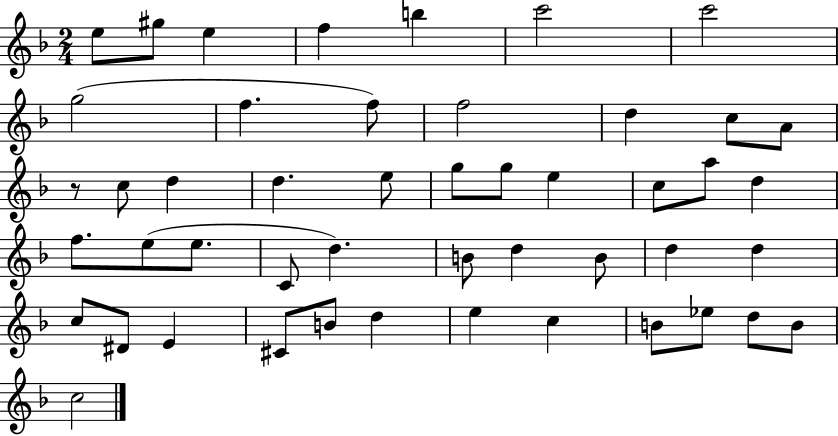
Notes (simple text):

E5/e G#5/e E5/q F5/q B5/q C6/h C6/h G5/h F5/q. F5/e F5/h D5/q C5/e A4/e R/e C5/e D5/q D5/q. E5/e G5/e G5/e E5/q C5/e A5/e D5/q F5/e. E5/e E5/e. C4/e D5/q. B4/e D5/q B4/e D5/q D5/q C5/e D#4/e E4/q C#4/e B4/e D5/q E5/q C5/q B4/e Eb5/e D5/e B4/e C5/h